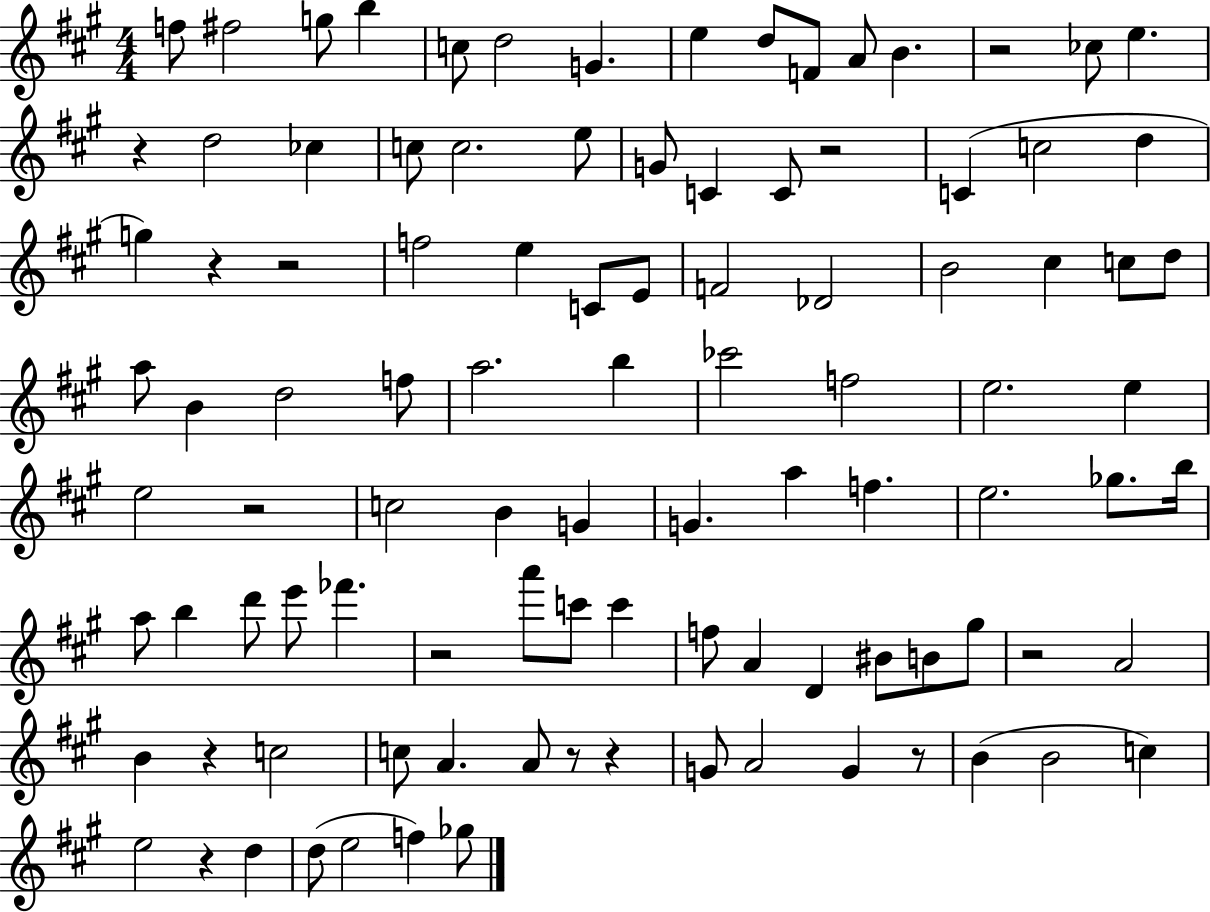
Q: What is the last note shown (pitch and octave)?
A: Gb5